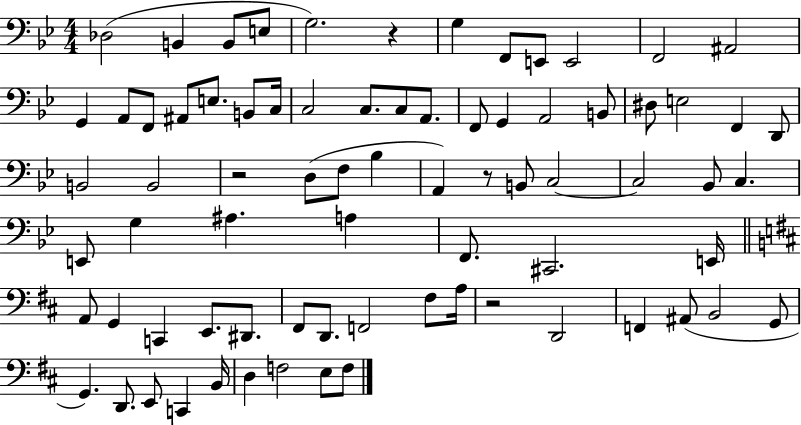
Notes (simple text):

Db3/h B2/q B2/e E3/e G3/h. R/q G3/q F2/e E2/e E2/h F2/h A#2/h G2/q A2/e F2/e A#2/e E3/e. B2/e C3/s C3/h C3/e. C3/e A2/e. F2/e G2/q A2/h B2/e D#3/e E3/h F2/q D2/e B2/h B2/h R/h D3/e F3/e Bb3/q A2/q R/e B2/e C3/h C3/h Bb2/e C3/q. E2/e G3/q A#3/q. A3/q F2/e. C#2/h. E2/s A2/e G2/q C2/q E2/e. D#2/e. F#2/e D2/e. F2/h F#3/e A3/s R/h D2/h F2/q A#2/e B2/h G2/e G2/q. D2/e. E2/e C2/q B2/s D3/q F3/h E3/e F3/e